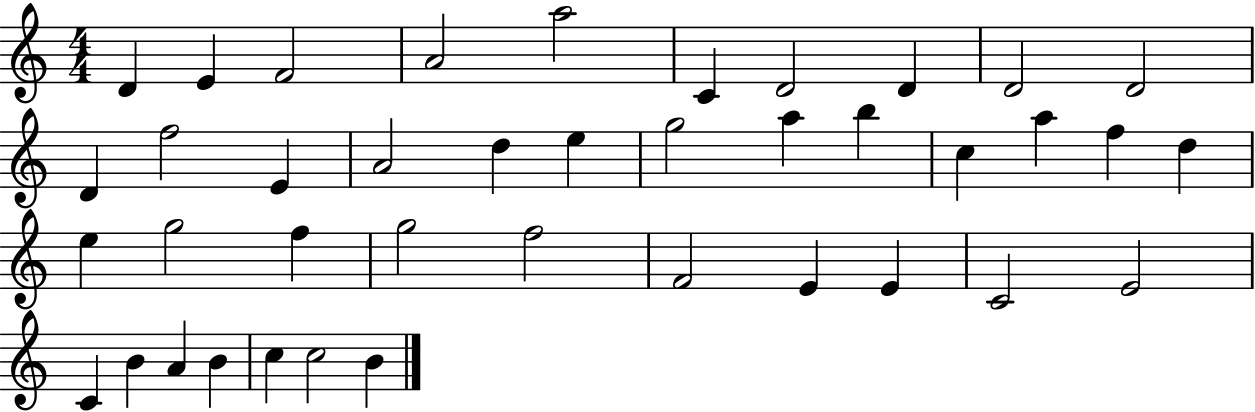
{
  \clef treble
  \numericTimeSignature
  \time 4/4
  \key c \major
  d'4 e'4 f'2 | a'2 a''2 | c'4 d'2 d'4 | d'2 d'2 | \break d'4 f''2 e'4 | a'2 d''4 e''4 | g''2 a''4 b''4 | c''4 a''4 f''4 d''4 | \break e''4 g''2 f''4 | g''2 f''2 | f'2 e'4 e'4 | c'2 e'2 | \break c'4 b'4 a'4 b'4 | c''4 c''2 b'4 | \bar "|."
}